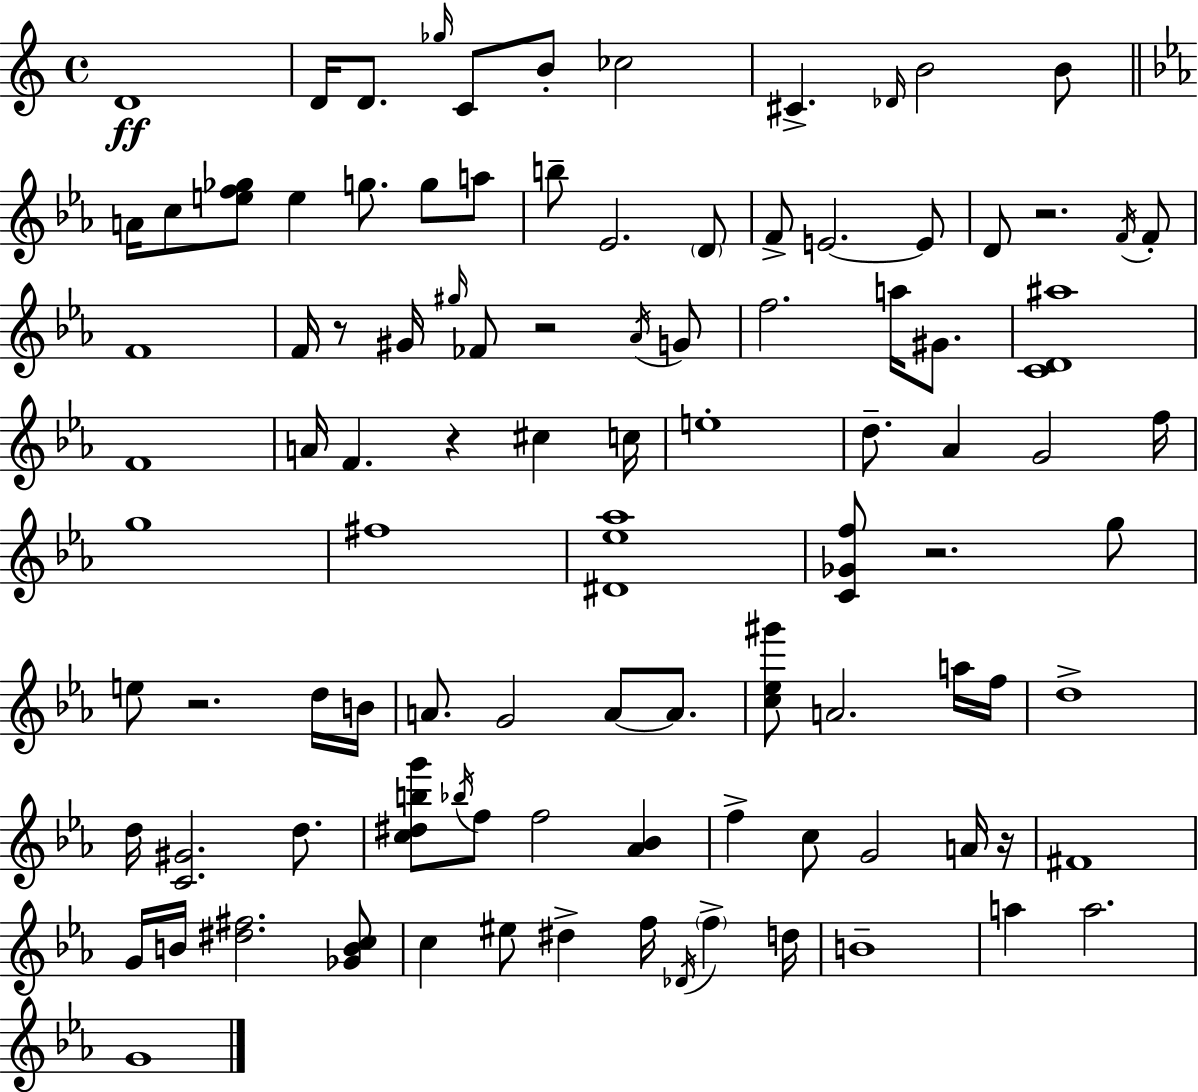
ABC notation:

X:1
T:
M:C
L:1/8
K:C
!ff!D8 | D/2 D3/2 {_g/2} C .B _c4 | !accent!^C3 {_D/2} B4 B ||
K:Cm
=A/2 c [=ef_g] =e2 =g3/2 =g =a | !tenuto!=b E6 D | !accent!F =E6- =E | D z6 {/F/2} .F |
F8 | F/2 z ^G/2 {^g/2} _F z4 {/A/2} =G | f6 =a/2 ^G3/2 | [CD^a]8 |
F8 | =A/2 F3 z2 ^c2 =c/2 | .=e8 | !tenuto!d3/2 A2 G4 f/2 |
g8 | ^f8 | [^Dea]8 | [C_Gf] z6 =g |
=e z6 d/2 =B/2 | =A3/2 G4 =A- =A3/2 | [ce^g'] =A6 =a/2 f/2 | !accent!d8 |
d/2 [C^G]6 d3/2 | [c^d=bg'] {/_b/2} f f4 [A_B]2 | !accent!f2 c G4 =A/2 z/2 | ^F8 |
G/2 =B/2 [^d^f]6 [_G=Bc] | c2 ^e !accent!^d2 f/2 {/_D/2} !accent!f2 =d/2 | !tenuto!=B8 | =a2 =a6 |
G8 |]